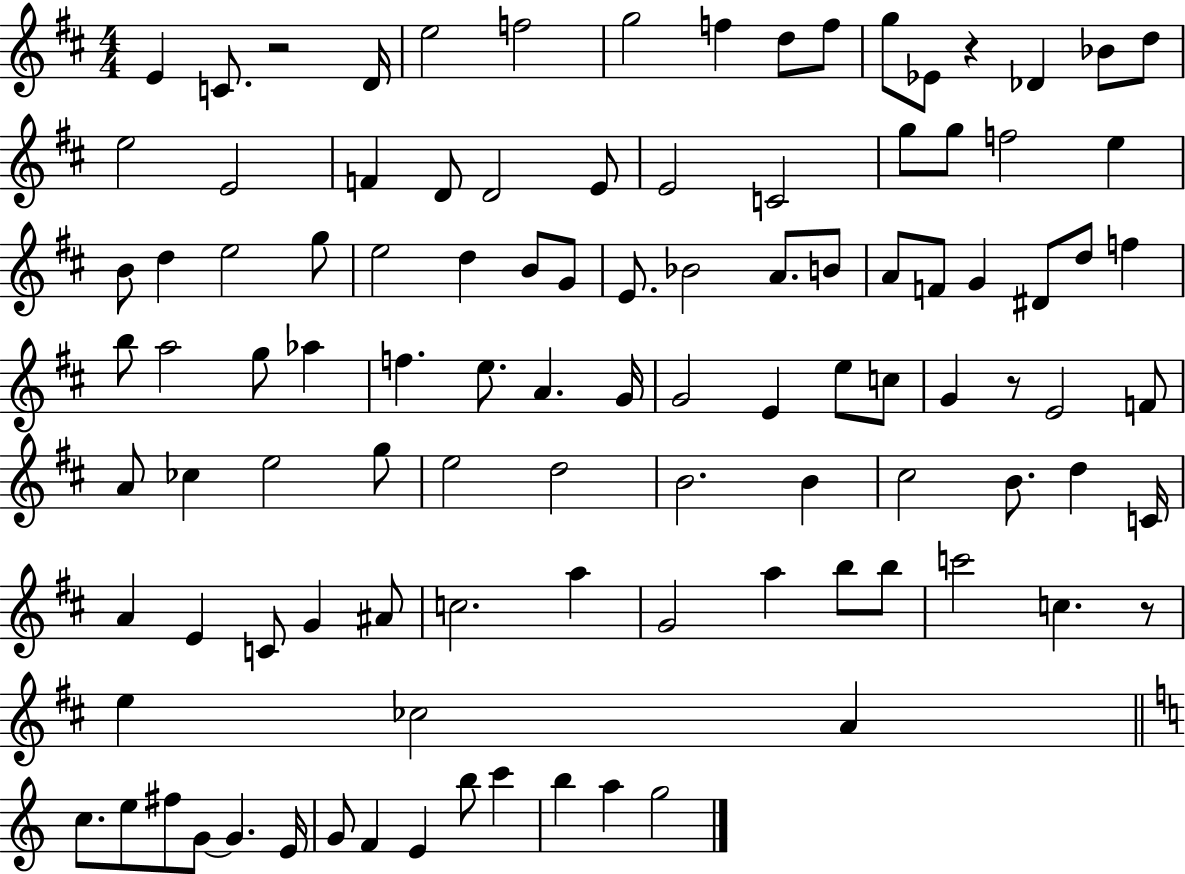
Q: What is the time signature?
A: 4/4